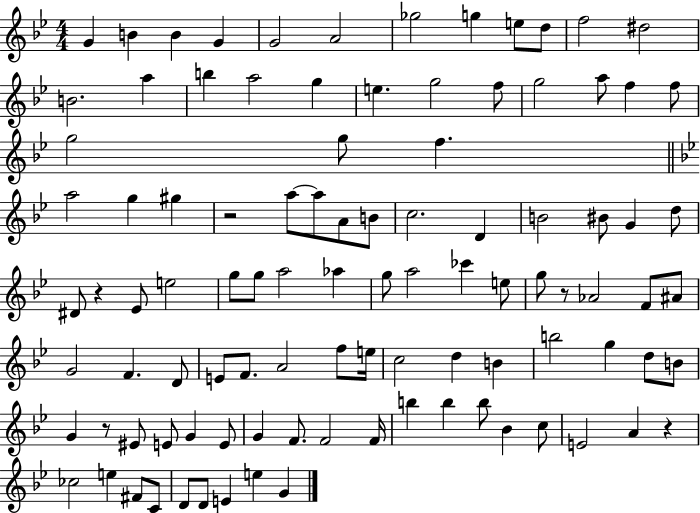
G4/q B4/q B4/q G4/q G4/h A4/h Gb5/h G5/q E5/e D5/e F5/h D#5/h B4/h. A5/q B5/q A5/h G5/q E5/q. G5/h F5/e G5/h A5/e F5/q F5/e G5/h G5/e F5/q. A5/h G5/q G#5/q R/h A5/e A5/e A4/e B4/e C5/h. D4/q B4/h B#4/e G4/q D5/e D#4/e R/q Eb4/e E5/h G5/e G5/e A5/h Ab5/q G5/e A5/h Cb6/q E5/e G5/e R/e Ab4/h F4/e A#4/e G4/h F4/q. D4/e E4/e F4/e. A4/h F5/e E5/s C5/h D5/q B4/q B5/h G5/q D5/e B4/e G4/q R/e E#4/e E4/e G4/q E4/e G4/q F4/e. F4/h F4/s B5/q B5/q B5/e Bb4/q C5/e E4/h A4/q R/q Cb5/h E5/q F#4/e C4/e D4/e D4/e E4/q E5/q G4/q